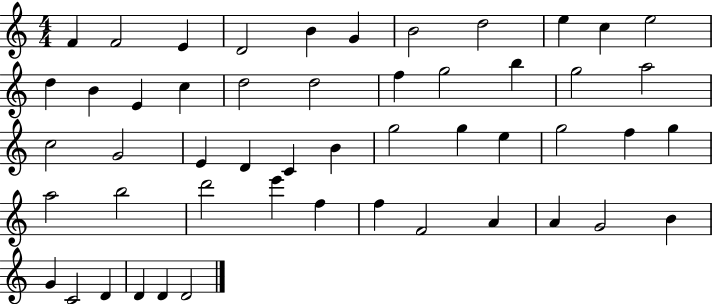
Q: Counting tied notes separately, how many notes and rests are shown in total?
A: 51